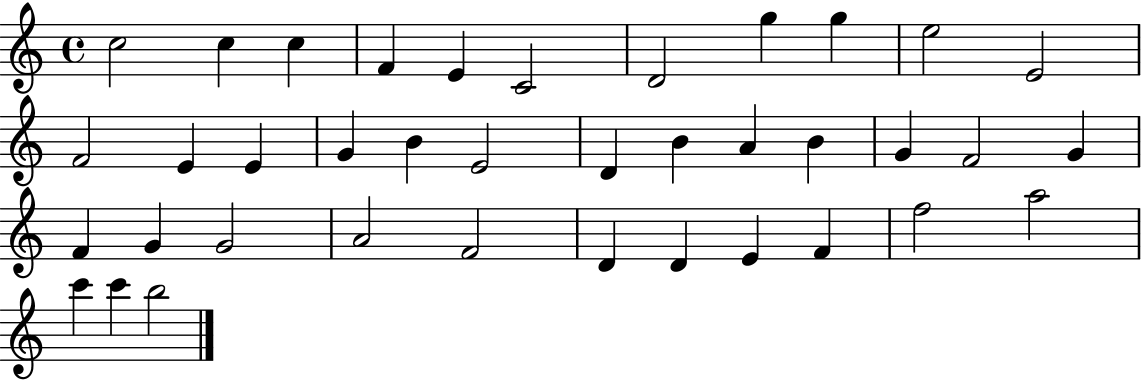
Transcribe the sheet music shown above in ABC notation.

X:1
T:
M:C
L:1/8
K:C
c4 c2 c2 | F2 E2 C4 | D4 g2 g2 | e4 E4 |
F4 E2 E2 | G2 B2 E4 | D2 B2 A2 B2 | G2 F4 G2 |
F2 G2 G4 | A4 F4 | D2 D2 E2 F2 | f4 a4 |
c'2 c'2 b4 |]